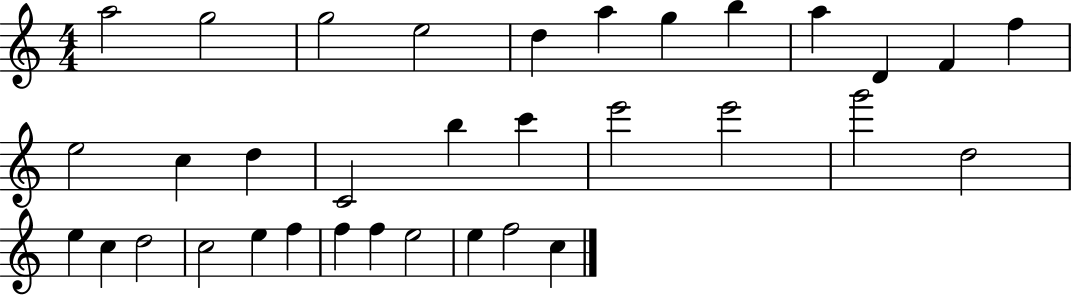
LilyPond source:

{
  \clef treble
  \numericTimeSignature
  \time 4/4
  \key c \major
  a''2 g''2 | g''2 e''2 | d''4 a''4 g''4 b''4 | a''4 d'4 f'4 f''4 | \break e''2 c''4 d''4 | c'2 b''4 c'''4 | e'''2 e'''2 | g'''2 d''2 | \break e''4 c''4 d''2 | c''2 e''4 f''4 | f''4 f''4 e''2 | e''4 f''2 c''4 | \break \bar "|."
}